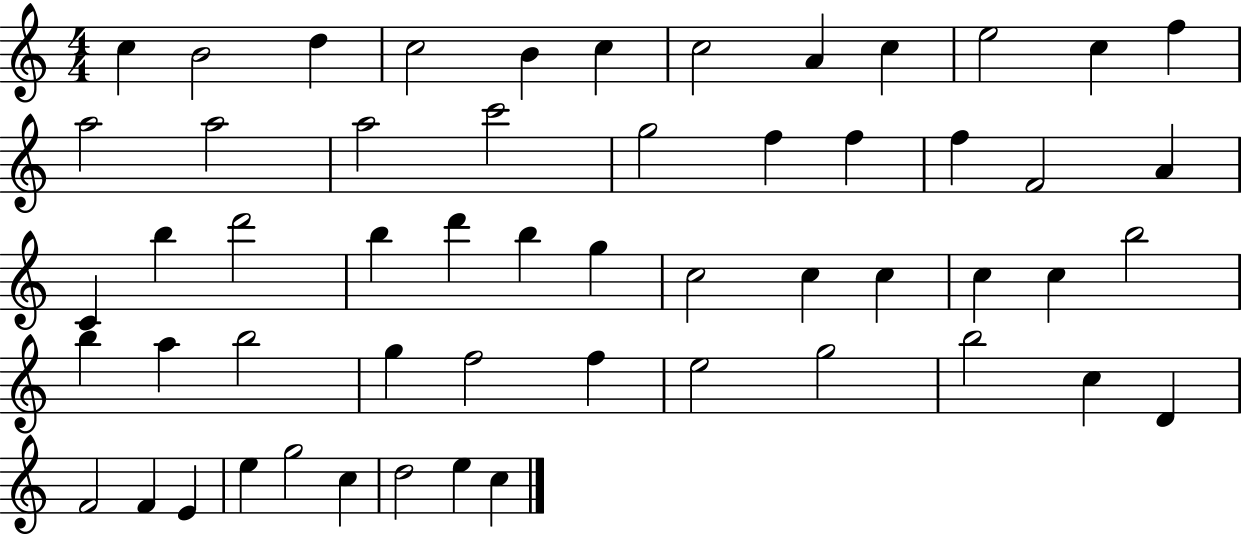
{
  \clef treble
  \numericTimeSignature
  \time 4/4
  \key c \major
  c''4 b'2 d''4 | c''2 b'4 c''4 | c''2 a'4 c''4 | e''2 c''4 f''4 | \break a''2 a''2 | a''2 c'''2 | g''2 f''4 f''4 | f''4 f'2 a'4 | \break c'4 b''4 d'''2 | b''4 d'''4 b''4 g''4 | c''2 c''4 c''4 | c''4 c''4 b''2 | \break b''4 a''4 b''2 | g''4 f''2 f''4 | e''2 g''2 | b''2 c''4 d'4 | \break f'2 f'4 e'4 | e''4 g''2 c''4 | d''2 e''4 c''4 | \bar "|."
}